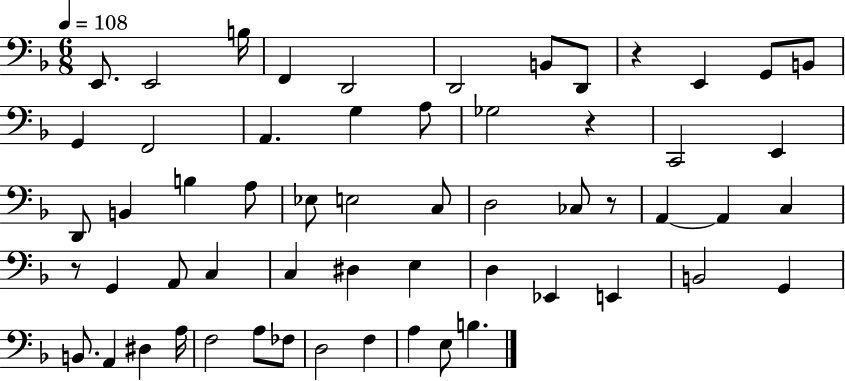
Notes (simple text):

E2/e. E2/h B3/s F2/q D2/h D2/h B2/e D2/e R/q E2/q G2/e B2/e G2/q F2/h A2/q. G3/q A3/e Gb3/h R/q C2/h E2/q D2/e B2/q B3/q A3/e Eb3/e E3/h C3/e D3/h Cb3/e R/e A2/q A2/q C3/q R/e G2/q A2/e C3/q C3/q D#3/q E3/q D3/q Eb2/q E2/q B2/h G2/q B2/e. A2/q D#3/q A3/s F3/h A3/e Fb3/e D3/h F3/q A3/q E3/e B3/q.